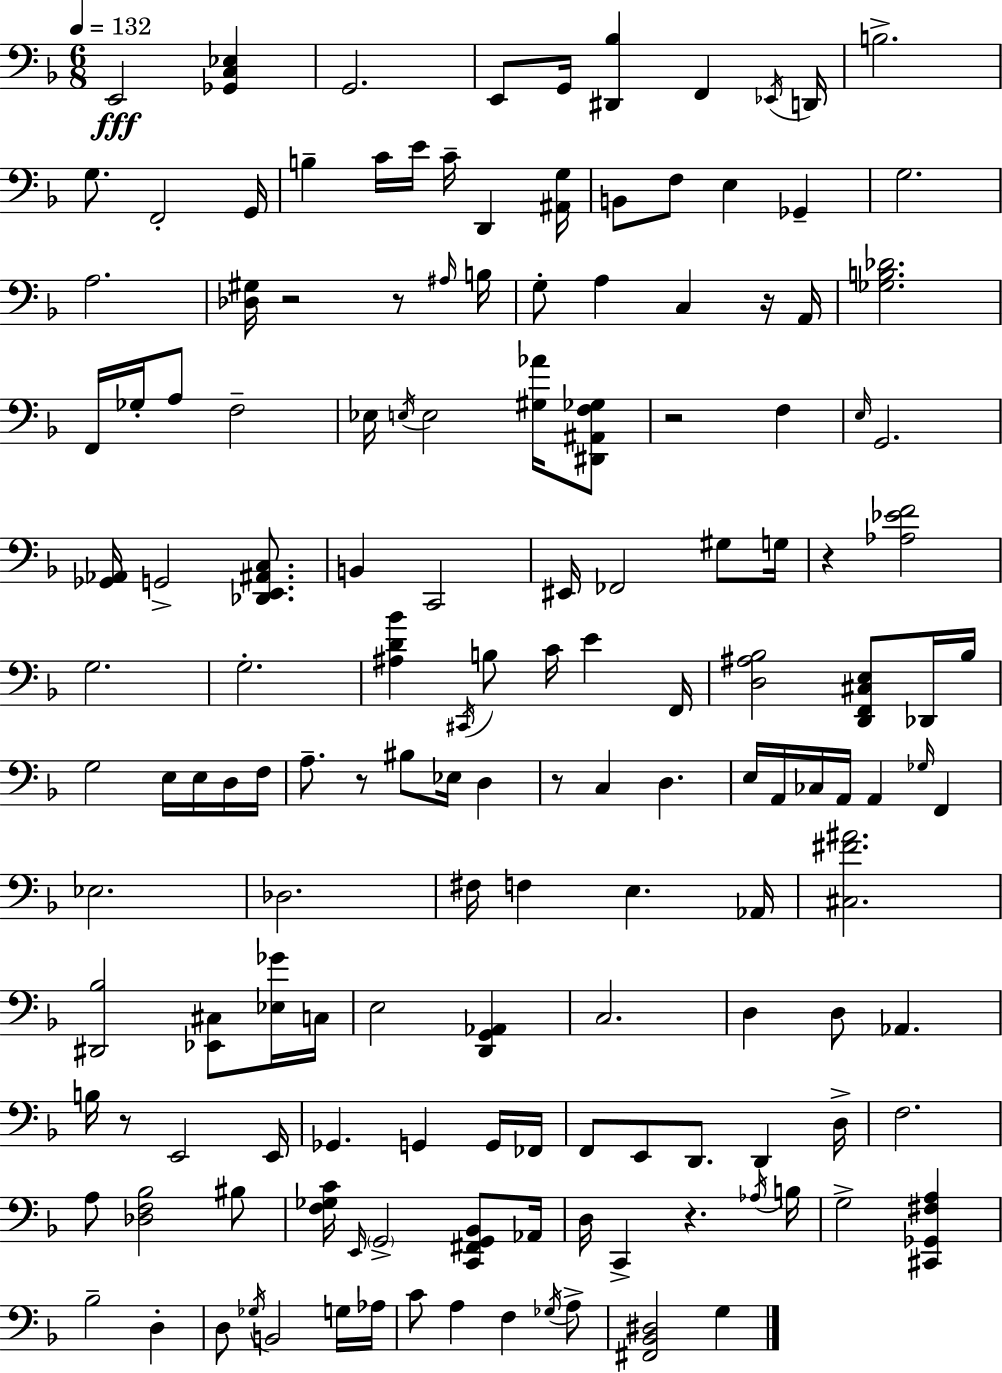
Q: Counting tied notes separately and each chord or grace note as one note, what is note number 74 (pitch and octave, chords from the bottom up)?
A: B#3